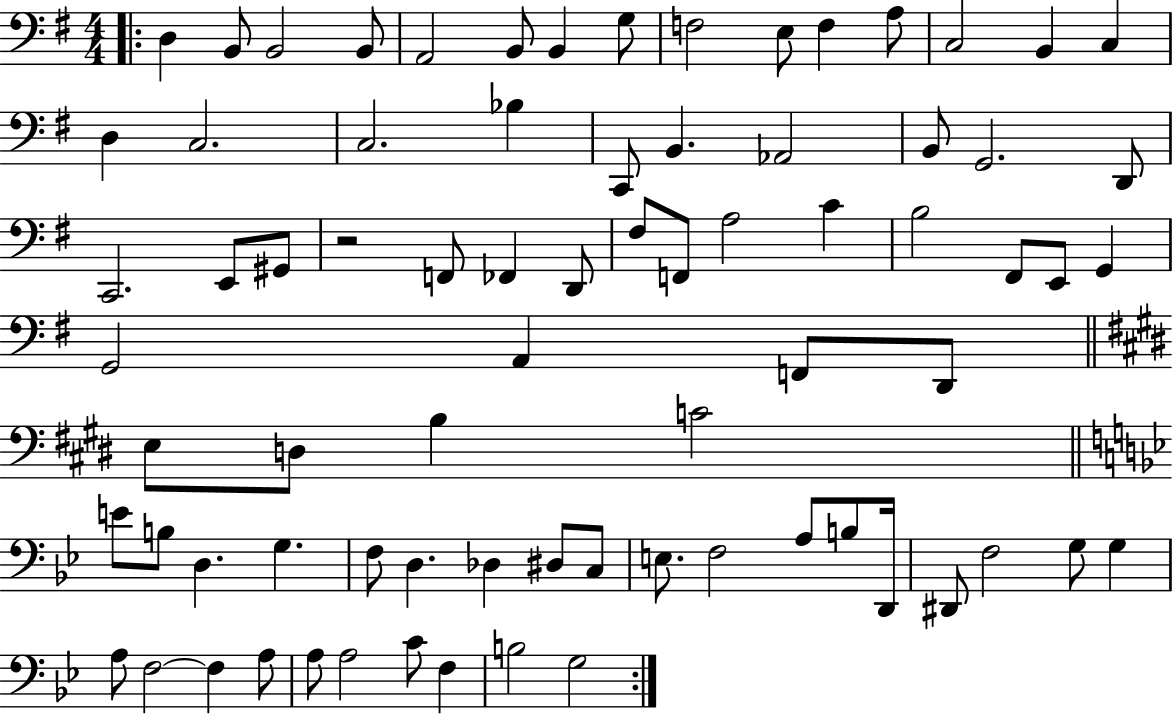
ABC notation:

X:1
T:
M:4/4
L:1/8
K:G clef=bass
|: D,2 B,, B,,4 B,, | A,,4 B,, B,,2 G, | =F,4 E, =F,2 A, | C,4 B,,2 C,2 |
D,2 C,6 | C,6 _B,2 | C,, B,,3 _A,,4 | B,, G,,6 D,, |
C,,6 E,, ^G,, | z4 =F,, _F,,2 D,, | F, =F,, A,4 C2 | B,4 F,, E,, G,,2 |
G,,4 A,,2 =F,, D,, ||
K:E clef=bass
E, =D, B,2 =C4 ||
K:Bb clef=bass
=E =B, D,3 G,3 | F, D,3 _D,2 ^D, C, | =E,3/2 F,4 A, =B, D,,/2 | ^D,, F,4 G, G,2 |
A, F,4- F,2 A, | A, A,4 C F,2 | =B,4 G,4 :|